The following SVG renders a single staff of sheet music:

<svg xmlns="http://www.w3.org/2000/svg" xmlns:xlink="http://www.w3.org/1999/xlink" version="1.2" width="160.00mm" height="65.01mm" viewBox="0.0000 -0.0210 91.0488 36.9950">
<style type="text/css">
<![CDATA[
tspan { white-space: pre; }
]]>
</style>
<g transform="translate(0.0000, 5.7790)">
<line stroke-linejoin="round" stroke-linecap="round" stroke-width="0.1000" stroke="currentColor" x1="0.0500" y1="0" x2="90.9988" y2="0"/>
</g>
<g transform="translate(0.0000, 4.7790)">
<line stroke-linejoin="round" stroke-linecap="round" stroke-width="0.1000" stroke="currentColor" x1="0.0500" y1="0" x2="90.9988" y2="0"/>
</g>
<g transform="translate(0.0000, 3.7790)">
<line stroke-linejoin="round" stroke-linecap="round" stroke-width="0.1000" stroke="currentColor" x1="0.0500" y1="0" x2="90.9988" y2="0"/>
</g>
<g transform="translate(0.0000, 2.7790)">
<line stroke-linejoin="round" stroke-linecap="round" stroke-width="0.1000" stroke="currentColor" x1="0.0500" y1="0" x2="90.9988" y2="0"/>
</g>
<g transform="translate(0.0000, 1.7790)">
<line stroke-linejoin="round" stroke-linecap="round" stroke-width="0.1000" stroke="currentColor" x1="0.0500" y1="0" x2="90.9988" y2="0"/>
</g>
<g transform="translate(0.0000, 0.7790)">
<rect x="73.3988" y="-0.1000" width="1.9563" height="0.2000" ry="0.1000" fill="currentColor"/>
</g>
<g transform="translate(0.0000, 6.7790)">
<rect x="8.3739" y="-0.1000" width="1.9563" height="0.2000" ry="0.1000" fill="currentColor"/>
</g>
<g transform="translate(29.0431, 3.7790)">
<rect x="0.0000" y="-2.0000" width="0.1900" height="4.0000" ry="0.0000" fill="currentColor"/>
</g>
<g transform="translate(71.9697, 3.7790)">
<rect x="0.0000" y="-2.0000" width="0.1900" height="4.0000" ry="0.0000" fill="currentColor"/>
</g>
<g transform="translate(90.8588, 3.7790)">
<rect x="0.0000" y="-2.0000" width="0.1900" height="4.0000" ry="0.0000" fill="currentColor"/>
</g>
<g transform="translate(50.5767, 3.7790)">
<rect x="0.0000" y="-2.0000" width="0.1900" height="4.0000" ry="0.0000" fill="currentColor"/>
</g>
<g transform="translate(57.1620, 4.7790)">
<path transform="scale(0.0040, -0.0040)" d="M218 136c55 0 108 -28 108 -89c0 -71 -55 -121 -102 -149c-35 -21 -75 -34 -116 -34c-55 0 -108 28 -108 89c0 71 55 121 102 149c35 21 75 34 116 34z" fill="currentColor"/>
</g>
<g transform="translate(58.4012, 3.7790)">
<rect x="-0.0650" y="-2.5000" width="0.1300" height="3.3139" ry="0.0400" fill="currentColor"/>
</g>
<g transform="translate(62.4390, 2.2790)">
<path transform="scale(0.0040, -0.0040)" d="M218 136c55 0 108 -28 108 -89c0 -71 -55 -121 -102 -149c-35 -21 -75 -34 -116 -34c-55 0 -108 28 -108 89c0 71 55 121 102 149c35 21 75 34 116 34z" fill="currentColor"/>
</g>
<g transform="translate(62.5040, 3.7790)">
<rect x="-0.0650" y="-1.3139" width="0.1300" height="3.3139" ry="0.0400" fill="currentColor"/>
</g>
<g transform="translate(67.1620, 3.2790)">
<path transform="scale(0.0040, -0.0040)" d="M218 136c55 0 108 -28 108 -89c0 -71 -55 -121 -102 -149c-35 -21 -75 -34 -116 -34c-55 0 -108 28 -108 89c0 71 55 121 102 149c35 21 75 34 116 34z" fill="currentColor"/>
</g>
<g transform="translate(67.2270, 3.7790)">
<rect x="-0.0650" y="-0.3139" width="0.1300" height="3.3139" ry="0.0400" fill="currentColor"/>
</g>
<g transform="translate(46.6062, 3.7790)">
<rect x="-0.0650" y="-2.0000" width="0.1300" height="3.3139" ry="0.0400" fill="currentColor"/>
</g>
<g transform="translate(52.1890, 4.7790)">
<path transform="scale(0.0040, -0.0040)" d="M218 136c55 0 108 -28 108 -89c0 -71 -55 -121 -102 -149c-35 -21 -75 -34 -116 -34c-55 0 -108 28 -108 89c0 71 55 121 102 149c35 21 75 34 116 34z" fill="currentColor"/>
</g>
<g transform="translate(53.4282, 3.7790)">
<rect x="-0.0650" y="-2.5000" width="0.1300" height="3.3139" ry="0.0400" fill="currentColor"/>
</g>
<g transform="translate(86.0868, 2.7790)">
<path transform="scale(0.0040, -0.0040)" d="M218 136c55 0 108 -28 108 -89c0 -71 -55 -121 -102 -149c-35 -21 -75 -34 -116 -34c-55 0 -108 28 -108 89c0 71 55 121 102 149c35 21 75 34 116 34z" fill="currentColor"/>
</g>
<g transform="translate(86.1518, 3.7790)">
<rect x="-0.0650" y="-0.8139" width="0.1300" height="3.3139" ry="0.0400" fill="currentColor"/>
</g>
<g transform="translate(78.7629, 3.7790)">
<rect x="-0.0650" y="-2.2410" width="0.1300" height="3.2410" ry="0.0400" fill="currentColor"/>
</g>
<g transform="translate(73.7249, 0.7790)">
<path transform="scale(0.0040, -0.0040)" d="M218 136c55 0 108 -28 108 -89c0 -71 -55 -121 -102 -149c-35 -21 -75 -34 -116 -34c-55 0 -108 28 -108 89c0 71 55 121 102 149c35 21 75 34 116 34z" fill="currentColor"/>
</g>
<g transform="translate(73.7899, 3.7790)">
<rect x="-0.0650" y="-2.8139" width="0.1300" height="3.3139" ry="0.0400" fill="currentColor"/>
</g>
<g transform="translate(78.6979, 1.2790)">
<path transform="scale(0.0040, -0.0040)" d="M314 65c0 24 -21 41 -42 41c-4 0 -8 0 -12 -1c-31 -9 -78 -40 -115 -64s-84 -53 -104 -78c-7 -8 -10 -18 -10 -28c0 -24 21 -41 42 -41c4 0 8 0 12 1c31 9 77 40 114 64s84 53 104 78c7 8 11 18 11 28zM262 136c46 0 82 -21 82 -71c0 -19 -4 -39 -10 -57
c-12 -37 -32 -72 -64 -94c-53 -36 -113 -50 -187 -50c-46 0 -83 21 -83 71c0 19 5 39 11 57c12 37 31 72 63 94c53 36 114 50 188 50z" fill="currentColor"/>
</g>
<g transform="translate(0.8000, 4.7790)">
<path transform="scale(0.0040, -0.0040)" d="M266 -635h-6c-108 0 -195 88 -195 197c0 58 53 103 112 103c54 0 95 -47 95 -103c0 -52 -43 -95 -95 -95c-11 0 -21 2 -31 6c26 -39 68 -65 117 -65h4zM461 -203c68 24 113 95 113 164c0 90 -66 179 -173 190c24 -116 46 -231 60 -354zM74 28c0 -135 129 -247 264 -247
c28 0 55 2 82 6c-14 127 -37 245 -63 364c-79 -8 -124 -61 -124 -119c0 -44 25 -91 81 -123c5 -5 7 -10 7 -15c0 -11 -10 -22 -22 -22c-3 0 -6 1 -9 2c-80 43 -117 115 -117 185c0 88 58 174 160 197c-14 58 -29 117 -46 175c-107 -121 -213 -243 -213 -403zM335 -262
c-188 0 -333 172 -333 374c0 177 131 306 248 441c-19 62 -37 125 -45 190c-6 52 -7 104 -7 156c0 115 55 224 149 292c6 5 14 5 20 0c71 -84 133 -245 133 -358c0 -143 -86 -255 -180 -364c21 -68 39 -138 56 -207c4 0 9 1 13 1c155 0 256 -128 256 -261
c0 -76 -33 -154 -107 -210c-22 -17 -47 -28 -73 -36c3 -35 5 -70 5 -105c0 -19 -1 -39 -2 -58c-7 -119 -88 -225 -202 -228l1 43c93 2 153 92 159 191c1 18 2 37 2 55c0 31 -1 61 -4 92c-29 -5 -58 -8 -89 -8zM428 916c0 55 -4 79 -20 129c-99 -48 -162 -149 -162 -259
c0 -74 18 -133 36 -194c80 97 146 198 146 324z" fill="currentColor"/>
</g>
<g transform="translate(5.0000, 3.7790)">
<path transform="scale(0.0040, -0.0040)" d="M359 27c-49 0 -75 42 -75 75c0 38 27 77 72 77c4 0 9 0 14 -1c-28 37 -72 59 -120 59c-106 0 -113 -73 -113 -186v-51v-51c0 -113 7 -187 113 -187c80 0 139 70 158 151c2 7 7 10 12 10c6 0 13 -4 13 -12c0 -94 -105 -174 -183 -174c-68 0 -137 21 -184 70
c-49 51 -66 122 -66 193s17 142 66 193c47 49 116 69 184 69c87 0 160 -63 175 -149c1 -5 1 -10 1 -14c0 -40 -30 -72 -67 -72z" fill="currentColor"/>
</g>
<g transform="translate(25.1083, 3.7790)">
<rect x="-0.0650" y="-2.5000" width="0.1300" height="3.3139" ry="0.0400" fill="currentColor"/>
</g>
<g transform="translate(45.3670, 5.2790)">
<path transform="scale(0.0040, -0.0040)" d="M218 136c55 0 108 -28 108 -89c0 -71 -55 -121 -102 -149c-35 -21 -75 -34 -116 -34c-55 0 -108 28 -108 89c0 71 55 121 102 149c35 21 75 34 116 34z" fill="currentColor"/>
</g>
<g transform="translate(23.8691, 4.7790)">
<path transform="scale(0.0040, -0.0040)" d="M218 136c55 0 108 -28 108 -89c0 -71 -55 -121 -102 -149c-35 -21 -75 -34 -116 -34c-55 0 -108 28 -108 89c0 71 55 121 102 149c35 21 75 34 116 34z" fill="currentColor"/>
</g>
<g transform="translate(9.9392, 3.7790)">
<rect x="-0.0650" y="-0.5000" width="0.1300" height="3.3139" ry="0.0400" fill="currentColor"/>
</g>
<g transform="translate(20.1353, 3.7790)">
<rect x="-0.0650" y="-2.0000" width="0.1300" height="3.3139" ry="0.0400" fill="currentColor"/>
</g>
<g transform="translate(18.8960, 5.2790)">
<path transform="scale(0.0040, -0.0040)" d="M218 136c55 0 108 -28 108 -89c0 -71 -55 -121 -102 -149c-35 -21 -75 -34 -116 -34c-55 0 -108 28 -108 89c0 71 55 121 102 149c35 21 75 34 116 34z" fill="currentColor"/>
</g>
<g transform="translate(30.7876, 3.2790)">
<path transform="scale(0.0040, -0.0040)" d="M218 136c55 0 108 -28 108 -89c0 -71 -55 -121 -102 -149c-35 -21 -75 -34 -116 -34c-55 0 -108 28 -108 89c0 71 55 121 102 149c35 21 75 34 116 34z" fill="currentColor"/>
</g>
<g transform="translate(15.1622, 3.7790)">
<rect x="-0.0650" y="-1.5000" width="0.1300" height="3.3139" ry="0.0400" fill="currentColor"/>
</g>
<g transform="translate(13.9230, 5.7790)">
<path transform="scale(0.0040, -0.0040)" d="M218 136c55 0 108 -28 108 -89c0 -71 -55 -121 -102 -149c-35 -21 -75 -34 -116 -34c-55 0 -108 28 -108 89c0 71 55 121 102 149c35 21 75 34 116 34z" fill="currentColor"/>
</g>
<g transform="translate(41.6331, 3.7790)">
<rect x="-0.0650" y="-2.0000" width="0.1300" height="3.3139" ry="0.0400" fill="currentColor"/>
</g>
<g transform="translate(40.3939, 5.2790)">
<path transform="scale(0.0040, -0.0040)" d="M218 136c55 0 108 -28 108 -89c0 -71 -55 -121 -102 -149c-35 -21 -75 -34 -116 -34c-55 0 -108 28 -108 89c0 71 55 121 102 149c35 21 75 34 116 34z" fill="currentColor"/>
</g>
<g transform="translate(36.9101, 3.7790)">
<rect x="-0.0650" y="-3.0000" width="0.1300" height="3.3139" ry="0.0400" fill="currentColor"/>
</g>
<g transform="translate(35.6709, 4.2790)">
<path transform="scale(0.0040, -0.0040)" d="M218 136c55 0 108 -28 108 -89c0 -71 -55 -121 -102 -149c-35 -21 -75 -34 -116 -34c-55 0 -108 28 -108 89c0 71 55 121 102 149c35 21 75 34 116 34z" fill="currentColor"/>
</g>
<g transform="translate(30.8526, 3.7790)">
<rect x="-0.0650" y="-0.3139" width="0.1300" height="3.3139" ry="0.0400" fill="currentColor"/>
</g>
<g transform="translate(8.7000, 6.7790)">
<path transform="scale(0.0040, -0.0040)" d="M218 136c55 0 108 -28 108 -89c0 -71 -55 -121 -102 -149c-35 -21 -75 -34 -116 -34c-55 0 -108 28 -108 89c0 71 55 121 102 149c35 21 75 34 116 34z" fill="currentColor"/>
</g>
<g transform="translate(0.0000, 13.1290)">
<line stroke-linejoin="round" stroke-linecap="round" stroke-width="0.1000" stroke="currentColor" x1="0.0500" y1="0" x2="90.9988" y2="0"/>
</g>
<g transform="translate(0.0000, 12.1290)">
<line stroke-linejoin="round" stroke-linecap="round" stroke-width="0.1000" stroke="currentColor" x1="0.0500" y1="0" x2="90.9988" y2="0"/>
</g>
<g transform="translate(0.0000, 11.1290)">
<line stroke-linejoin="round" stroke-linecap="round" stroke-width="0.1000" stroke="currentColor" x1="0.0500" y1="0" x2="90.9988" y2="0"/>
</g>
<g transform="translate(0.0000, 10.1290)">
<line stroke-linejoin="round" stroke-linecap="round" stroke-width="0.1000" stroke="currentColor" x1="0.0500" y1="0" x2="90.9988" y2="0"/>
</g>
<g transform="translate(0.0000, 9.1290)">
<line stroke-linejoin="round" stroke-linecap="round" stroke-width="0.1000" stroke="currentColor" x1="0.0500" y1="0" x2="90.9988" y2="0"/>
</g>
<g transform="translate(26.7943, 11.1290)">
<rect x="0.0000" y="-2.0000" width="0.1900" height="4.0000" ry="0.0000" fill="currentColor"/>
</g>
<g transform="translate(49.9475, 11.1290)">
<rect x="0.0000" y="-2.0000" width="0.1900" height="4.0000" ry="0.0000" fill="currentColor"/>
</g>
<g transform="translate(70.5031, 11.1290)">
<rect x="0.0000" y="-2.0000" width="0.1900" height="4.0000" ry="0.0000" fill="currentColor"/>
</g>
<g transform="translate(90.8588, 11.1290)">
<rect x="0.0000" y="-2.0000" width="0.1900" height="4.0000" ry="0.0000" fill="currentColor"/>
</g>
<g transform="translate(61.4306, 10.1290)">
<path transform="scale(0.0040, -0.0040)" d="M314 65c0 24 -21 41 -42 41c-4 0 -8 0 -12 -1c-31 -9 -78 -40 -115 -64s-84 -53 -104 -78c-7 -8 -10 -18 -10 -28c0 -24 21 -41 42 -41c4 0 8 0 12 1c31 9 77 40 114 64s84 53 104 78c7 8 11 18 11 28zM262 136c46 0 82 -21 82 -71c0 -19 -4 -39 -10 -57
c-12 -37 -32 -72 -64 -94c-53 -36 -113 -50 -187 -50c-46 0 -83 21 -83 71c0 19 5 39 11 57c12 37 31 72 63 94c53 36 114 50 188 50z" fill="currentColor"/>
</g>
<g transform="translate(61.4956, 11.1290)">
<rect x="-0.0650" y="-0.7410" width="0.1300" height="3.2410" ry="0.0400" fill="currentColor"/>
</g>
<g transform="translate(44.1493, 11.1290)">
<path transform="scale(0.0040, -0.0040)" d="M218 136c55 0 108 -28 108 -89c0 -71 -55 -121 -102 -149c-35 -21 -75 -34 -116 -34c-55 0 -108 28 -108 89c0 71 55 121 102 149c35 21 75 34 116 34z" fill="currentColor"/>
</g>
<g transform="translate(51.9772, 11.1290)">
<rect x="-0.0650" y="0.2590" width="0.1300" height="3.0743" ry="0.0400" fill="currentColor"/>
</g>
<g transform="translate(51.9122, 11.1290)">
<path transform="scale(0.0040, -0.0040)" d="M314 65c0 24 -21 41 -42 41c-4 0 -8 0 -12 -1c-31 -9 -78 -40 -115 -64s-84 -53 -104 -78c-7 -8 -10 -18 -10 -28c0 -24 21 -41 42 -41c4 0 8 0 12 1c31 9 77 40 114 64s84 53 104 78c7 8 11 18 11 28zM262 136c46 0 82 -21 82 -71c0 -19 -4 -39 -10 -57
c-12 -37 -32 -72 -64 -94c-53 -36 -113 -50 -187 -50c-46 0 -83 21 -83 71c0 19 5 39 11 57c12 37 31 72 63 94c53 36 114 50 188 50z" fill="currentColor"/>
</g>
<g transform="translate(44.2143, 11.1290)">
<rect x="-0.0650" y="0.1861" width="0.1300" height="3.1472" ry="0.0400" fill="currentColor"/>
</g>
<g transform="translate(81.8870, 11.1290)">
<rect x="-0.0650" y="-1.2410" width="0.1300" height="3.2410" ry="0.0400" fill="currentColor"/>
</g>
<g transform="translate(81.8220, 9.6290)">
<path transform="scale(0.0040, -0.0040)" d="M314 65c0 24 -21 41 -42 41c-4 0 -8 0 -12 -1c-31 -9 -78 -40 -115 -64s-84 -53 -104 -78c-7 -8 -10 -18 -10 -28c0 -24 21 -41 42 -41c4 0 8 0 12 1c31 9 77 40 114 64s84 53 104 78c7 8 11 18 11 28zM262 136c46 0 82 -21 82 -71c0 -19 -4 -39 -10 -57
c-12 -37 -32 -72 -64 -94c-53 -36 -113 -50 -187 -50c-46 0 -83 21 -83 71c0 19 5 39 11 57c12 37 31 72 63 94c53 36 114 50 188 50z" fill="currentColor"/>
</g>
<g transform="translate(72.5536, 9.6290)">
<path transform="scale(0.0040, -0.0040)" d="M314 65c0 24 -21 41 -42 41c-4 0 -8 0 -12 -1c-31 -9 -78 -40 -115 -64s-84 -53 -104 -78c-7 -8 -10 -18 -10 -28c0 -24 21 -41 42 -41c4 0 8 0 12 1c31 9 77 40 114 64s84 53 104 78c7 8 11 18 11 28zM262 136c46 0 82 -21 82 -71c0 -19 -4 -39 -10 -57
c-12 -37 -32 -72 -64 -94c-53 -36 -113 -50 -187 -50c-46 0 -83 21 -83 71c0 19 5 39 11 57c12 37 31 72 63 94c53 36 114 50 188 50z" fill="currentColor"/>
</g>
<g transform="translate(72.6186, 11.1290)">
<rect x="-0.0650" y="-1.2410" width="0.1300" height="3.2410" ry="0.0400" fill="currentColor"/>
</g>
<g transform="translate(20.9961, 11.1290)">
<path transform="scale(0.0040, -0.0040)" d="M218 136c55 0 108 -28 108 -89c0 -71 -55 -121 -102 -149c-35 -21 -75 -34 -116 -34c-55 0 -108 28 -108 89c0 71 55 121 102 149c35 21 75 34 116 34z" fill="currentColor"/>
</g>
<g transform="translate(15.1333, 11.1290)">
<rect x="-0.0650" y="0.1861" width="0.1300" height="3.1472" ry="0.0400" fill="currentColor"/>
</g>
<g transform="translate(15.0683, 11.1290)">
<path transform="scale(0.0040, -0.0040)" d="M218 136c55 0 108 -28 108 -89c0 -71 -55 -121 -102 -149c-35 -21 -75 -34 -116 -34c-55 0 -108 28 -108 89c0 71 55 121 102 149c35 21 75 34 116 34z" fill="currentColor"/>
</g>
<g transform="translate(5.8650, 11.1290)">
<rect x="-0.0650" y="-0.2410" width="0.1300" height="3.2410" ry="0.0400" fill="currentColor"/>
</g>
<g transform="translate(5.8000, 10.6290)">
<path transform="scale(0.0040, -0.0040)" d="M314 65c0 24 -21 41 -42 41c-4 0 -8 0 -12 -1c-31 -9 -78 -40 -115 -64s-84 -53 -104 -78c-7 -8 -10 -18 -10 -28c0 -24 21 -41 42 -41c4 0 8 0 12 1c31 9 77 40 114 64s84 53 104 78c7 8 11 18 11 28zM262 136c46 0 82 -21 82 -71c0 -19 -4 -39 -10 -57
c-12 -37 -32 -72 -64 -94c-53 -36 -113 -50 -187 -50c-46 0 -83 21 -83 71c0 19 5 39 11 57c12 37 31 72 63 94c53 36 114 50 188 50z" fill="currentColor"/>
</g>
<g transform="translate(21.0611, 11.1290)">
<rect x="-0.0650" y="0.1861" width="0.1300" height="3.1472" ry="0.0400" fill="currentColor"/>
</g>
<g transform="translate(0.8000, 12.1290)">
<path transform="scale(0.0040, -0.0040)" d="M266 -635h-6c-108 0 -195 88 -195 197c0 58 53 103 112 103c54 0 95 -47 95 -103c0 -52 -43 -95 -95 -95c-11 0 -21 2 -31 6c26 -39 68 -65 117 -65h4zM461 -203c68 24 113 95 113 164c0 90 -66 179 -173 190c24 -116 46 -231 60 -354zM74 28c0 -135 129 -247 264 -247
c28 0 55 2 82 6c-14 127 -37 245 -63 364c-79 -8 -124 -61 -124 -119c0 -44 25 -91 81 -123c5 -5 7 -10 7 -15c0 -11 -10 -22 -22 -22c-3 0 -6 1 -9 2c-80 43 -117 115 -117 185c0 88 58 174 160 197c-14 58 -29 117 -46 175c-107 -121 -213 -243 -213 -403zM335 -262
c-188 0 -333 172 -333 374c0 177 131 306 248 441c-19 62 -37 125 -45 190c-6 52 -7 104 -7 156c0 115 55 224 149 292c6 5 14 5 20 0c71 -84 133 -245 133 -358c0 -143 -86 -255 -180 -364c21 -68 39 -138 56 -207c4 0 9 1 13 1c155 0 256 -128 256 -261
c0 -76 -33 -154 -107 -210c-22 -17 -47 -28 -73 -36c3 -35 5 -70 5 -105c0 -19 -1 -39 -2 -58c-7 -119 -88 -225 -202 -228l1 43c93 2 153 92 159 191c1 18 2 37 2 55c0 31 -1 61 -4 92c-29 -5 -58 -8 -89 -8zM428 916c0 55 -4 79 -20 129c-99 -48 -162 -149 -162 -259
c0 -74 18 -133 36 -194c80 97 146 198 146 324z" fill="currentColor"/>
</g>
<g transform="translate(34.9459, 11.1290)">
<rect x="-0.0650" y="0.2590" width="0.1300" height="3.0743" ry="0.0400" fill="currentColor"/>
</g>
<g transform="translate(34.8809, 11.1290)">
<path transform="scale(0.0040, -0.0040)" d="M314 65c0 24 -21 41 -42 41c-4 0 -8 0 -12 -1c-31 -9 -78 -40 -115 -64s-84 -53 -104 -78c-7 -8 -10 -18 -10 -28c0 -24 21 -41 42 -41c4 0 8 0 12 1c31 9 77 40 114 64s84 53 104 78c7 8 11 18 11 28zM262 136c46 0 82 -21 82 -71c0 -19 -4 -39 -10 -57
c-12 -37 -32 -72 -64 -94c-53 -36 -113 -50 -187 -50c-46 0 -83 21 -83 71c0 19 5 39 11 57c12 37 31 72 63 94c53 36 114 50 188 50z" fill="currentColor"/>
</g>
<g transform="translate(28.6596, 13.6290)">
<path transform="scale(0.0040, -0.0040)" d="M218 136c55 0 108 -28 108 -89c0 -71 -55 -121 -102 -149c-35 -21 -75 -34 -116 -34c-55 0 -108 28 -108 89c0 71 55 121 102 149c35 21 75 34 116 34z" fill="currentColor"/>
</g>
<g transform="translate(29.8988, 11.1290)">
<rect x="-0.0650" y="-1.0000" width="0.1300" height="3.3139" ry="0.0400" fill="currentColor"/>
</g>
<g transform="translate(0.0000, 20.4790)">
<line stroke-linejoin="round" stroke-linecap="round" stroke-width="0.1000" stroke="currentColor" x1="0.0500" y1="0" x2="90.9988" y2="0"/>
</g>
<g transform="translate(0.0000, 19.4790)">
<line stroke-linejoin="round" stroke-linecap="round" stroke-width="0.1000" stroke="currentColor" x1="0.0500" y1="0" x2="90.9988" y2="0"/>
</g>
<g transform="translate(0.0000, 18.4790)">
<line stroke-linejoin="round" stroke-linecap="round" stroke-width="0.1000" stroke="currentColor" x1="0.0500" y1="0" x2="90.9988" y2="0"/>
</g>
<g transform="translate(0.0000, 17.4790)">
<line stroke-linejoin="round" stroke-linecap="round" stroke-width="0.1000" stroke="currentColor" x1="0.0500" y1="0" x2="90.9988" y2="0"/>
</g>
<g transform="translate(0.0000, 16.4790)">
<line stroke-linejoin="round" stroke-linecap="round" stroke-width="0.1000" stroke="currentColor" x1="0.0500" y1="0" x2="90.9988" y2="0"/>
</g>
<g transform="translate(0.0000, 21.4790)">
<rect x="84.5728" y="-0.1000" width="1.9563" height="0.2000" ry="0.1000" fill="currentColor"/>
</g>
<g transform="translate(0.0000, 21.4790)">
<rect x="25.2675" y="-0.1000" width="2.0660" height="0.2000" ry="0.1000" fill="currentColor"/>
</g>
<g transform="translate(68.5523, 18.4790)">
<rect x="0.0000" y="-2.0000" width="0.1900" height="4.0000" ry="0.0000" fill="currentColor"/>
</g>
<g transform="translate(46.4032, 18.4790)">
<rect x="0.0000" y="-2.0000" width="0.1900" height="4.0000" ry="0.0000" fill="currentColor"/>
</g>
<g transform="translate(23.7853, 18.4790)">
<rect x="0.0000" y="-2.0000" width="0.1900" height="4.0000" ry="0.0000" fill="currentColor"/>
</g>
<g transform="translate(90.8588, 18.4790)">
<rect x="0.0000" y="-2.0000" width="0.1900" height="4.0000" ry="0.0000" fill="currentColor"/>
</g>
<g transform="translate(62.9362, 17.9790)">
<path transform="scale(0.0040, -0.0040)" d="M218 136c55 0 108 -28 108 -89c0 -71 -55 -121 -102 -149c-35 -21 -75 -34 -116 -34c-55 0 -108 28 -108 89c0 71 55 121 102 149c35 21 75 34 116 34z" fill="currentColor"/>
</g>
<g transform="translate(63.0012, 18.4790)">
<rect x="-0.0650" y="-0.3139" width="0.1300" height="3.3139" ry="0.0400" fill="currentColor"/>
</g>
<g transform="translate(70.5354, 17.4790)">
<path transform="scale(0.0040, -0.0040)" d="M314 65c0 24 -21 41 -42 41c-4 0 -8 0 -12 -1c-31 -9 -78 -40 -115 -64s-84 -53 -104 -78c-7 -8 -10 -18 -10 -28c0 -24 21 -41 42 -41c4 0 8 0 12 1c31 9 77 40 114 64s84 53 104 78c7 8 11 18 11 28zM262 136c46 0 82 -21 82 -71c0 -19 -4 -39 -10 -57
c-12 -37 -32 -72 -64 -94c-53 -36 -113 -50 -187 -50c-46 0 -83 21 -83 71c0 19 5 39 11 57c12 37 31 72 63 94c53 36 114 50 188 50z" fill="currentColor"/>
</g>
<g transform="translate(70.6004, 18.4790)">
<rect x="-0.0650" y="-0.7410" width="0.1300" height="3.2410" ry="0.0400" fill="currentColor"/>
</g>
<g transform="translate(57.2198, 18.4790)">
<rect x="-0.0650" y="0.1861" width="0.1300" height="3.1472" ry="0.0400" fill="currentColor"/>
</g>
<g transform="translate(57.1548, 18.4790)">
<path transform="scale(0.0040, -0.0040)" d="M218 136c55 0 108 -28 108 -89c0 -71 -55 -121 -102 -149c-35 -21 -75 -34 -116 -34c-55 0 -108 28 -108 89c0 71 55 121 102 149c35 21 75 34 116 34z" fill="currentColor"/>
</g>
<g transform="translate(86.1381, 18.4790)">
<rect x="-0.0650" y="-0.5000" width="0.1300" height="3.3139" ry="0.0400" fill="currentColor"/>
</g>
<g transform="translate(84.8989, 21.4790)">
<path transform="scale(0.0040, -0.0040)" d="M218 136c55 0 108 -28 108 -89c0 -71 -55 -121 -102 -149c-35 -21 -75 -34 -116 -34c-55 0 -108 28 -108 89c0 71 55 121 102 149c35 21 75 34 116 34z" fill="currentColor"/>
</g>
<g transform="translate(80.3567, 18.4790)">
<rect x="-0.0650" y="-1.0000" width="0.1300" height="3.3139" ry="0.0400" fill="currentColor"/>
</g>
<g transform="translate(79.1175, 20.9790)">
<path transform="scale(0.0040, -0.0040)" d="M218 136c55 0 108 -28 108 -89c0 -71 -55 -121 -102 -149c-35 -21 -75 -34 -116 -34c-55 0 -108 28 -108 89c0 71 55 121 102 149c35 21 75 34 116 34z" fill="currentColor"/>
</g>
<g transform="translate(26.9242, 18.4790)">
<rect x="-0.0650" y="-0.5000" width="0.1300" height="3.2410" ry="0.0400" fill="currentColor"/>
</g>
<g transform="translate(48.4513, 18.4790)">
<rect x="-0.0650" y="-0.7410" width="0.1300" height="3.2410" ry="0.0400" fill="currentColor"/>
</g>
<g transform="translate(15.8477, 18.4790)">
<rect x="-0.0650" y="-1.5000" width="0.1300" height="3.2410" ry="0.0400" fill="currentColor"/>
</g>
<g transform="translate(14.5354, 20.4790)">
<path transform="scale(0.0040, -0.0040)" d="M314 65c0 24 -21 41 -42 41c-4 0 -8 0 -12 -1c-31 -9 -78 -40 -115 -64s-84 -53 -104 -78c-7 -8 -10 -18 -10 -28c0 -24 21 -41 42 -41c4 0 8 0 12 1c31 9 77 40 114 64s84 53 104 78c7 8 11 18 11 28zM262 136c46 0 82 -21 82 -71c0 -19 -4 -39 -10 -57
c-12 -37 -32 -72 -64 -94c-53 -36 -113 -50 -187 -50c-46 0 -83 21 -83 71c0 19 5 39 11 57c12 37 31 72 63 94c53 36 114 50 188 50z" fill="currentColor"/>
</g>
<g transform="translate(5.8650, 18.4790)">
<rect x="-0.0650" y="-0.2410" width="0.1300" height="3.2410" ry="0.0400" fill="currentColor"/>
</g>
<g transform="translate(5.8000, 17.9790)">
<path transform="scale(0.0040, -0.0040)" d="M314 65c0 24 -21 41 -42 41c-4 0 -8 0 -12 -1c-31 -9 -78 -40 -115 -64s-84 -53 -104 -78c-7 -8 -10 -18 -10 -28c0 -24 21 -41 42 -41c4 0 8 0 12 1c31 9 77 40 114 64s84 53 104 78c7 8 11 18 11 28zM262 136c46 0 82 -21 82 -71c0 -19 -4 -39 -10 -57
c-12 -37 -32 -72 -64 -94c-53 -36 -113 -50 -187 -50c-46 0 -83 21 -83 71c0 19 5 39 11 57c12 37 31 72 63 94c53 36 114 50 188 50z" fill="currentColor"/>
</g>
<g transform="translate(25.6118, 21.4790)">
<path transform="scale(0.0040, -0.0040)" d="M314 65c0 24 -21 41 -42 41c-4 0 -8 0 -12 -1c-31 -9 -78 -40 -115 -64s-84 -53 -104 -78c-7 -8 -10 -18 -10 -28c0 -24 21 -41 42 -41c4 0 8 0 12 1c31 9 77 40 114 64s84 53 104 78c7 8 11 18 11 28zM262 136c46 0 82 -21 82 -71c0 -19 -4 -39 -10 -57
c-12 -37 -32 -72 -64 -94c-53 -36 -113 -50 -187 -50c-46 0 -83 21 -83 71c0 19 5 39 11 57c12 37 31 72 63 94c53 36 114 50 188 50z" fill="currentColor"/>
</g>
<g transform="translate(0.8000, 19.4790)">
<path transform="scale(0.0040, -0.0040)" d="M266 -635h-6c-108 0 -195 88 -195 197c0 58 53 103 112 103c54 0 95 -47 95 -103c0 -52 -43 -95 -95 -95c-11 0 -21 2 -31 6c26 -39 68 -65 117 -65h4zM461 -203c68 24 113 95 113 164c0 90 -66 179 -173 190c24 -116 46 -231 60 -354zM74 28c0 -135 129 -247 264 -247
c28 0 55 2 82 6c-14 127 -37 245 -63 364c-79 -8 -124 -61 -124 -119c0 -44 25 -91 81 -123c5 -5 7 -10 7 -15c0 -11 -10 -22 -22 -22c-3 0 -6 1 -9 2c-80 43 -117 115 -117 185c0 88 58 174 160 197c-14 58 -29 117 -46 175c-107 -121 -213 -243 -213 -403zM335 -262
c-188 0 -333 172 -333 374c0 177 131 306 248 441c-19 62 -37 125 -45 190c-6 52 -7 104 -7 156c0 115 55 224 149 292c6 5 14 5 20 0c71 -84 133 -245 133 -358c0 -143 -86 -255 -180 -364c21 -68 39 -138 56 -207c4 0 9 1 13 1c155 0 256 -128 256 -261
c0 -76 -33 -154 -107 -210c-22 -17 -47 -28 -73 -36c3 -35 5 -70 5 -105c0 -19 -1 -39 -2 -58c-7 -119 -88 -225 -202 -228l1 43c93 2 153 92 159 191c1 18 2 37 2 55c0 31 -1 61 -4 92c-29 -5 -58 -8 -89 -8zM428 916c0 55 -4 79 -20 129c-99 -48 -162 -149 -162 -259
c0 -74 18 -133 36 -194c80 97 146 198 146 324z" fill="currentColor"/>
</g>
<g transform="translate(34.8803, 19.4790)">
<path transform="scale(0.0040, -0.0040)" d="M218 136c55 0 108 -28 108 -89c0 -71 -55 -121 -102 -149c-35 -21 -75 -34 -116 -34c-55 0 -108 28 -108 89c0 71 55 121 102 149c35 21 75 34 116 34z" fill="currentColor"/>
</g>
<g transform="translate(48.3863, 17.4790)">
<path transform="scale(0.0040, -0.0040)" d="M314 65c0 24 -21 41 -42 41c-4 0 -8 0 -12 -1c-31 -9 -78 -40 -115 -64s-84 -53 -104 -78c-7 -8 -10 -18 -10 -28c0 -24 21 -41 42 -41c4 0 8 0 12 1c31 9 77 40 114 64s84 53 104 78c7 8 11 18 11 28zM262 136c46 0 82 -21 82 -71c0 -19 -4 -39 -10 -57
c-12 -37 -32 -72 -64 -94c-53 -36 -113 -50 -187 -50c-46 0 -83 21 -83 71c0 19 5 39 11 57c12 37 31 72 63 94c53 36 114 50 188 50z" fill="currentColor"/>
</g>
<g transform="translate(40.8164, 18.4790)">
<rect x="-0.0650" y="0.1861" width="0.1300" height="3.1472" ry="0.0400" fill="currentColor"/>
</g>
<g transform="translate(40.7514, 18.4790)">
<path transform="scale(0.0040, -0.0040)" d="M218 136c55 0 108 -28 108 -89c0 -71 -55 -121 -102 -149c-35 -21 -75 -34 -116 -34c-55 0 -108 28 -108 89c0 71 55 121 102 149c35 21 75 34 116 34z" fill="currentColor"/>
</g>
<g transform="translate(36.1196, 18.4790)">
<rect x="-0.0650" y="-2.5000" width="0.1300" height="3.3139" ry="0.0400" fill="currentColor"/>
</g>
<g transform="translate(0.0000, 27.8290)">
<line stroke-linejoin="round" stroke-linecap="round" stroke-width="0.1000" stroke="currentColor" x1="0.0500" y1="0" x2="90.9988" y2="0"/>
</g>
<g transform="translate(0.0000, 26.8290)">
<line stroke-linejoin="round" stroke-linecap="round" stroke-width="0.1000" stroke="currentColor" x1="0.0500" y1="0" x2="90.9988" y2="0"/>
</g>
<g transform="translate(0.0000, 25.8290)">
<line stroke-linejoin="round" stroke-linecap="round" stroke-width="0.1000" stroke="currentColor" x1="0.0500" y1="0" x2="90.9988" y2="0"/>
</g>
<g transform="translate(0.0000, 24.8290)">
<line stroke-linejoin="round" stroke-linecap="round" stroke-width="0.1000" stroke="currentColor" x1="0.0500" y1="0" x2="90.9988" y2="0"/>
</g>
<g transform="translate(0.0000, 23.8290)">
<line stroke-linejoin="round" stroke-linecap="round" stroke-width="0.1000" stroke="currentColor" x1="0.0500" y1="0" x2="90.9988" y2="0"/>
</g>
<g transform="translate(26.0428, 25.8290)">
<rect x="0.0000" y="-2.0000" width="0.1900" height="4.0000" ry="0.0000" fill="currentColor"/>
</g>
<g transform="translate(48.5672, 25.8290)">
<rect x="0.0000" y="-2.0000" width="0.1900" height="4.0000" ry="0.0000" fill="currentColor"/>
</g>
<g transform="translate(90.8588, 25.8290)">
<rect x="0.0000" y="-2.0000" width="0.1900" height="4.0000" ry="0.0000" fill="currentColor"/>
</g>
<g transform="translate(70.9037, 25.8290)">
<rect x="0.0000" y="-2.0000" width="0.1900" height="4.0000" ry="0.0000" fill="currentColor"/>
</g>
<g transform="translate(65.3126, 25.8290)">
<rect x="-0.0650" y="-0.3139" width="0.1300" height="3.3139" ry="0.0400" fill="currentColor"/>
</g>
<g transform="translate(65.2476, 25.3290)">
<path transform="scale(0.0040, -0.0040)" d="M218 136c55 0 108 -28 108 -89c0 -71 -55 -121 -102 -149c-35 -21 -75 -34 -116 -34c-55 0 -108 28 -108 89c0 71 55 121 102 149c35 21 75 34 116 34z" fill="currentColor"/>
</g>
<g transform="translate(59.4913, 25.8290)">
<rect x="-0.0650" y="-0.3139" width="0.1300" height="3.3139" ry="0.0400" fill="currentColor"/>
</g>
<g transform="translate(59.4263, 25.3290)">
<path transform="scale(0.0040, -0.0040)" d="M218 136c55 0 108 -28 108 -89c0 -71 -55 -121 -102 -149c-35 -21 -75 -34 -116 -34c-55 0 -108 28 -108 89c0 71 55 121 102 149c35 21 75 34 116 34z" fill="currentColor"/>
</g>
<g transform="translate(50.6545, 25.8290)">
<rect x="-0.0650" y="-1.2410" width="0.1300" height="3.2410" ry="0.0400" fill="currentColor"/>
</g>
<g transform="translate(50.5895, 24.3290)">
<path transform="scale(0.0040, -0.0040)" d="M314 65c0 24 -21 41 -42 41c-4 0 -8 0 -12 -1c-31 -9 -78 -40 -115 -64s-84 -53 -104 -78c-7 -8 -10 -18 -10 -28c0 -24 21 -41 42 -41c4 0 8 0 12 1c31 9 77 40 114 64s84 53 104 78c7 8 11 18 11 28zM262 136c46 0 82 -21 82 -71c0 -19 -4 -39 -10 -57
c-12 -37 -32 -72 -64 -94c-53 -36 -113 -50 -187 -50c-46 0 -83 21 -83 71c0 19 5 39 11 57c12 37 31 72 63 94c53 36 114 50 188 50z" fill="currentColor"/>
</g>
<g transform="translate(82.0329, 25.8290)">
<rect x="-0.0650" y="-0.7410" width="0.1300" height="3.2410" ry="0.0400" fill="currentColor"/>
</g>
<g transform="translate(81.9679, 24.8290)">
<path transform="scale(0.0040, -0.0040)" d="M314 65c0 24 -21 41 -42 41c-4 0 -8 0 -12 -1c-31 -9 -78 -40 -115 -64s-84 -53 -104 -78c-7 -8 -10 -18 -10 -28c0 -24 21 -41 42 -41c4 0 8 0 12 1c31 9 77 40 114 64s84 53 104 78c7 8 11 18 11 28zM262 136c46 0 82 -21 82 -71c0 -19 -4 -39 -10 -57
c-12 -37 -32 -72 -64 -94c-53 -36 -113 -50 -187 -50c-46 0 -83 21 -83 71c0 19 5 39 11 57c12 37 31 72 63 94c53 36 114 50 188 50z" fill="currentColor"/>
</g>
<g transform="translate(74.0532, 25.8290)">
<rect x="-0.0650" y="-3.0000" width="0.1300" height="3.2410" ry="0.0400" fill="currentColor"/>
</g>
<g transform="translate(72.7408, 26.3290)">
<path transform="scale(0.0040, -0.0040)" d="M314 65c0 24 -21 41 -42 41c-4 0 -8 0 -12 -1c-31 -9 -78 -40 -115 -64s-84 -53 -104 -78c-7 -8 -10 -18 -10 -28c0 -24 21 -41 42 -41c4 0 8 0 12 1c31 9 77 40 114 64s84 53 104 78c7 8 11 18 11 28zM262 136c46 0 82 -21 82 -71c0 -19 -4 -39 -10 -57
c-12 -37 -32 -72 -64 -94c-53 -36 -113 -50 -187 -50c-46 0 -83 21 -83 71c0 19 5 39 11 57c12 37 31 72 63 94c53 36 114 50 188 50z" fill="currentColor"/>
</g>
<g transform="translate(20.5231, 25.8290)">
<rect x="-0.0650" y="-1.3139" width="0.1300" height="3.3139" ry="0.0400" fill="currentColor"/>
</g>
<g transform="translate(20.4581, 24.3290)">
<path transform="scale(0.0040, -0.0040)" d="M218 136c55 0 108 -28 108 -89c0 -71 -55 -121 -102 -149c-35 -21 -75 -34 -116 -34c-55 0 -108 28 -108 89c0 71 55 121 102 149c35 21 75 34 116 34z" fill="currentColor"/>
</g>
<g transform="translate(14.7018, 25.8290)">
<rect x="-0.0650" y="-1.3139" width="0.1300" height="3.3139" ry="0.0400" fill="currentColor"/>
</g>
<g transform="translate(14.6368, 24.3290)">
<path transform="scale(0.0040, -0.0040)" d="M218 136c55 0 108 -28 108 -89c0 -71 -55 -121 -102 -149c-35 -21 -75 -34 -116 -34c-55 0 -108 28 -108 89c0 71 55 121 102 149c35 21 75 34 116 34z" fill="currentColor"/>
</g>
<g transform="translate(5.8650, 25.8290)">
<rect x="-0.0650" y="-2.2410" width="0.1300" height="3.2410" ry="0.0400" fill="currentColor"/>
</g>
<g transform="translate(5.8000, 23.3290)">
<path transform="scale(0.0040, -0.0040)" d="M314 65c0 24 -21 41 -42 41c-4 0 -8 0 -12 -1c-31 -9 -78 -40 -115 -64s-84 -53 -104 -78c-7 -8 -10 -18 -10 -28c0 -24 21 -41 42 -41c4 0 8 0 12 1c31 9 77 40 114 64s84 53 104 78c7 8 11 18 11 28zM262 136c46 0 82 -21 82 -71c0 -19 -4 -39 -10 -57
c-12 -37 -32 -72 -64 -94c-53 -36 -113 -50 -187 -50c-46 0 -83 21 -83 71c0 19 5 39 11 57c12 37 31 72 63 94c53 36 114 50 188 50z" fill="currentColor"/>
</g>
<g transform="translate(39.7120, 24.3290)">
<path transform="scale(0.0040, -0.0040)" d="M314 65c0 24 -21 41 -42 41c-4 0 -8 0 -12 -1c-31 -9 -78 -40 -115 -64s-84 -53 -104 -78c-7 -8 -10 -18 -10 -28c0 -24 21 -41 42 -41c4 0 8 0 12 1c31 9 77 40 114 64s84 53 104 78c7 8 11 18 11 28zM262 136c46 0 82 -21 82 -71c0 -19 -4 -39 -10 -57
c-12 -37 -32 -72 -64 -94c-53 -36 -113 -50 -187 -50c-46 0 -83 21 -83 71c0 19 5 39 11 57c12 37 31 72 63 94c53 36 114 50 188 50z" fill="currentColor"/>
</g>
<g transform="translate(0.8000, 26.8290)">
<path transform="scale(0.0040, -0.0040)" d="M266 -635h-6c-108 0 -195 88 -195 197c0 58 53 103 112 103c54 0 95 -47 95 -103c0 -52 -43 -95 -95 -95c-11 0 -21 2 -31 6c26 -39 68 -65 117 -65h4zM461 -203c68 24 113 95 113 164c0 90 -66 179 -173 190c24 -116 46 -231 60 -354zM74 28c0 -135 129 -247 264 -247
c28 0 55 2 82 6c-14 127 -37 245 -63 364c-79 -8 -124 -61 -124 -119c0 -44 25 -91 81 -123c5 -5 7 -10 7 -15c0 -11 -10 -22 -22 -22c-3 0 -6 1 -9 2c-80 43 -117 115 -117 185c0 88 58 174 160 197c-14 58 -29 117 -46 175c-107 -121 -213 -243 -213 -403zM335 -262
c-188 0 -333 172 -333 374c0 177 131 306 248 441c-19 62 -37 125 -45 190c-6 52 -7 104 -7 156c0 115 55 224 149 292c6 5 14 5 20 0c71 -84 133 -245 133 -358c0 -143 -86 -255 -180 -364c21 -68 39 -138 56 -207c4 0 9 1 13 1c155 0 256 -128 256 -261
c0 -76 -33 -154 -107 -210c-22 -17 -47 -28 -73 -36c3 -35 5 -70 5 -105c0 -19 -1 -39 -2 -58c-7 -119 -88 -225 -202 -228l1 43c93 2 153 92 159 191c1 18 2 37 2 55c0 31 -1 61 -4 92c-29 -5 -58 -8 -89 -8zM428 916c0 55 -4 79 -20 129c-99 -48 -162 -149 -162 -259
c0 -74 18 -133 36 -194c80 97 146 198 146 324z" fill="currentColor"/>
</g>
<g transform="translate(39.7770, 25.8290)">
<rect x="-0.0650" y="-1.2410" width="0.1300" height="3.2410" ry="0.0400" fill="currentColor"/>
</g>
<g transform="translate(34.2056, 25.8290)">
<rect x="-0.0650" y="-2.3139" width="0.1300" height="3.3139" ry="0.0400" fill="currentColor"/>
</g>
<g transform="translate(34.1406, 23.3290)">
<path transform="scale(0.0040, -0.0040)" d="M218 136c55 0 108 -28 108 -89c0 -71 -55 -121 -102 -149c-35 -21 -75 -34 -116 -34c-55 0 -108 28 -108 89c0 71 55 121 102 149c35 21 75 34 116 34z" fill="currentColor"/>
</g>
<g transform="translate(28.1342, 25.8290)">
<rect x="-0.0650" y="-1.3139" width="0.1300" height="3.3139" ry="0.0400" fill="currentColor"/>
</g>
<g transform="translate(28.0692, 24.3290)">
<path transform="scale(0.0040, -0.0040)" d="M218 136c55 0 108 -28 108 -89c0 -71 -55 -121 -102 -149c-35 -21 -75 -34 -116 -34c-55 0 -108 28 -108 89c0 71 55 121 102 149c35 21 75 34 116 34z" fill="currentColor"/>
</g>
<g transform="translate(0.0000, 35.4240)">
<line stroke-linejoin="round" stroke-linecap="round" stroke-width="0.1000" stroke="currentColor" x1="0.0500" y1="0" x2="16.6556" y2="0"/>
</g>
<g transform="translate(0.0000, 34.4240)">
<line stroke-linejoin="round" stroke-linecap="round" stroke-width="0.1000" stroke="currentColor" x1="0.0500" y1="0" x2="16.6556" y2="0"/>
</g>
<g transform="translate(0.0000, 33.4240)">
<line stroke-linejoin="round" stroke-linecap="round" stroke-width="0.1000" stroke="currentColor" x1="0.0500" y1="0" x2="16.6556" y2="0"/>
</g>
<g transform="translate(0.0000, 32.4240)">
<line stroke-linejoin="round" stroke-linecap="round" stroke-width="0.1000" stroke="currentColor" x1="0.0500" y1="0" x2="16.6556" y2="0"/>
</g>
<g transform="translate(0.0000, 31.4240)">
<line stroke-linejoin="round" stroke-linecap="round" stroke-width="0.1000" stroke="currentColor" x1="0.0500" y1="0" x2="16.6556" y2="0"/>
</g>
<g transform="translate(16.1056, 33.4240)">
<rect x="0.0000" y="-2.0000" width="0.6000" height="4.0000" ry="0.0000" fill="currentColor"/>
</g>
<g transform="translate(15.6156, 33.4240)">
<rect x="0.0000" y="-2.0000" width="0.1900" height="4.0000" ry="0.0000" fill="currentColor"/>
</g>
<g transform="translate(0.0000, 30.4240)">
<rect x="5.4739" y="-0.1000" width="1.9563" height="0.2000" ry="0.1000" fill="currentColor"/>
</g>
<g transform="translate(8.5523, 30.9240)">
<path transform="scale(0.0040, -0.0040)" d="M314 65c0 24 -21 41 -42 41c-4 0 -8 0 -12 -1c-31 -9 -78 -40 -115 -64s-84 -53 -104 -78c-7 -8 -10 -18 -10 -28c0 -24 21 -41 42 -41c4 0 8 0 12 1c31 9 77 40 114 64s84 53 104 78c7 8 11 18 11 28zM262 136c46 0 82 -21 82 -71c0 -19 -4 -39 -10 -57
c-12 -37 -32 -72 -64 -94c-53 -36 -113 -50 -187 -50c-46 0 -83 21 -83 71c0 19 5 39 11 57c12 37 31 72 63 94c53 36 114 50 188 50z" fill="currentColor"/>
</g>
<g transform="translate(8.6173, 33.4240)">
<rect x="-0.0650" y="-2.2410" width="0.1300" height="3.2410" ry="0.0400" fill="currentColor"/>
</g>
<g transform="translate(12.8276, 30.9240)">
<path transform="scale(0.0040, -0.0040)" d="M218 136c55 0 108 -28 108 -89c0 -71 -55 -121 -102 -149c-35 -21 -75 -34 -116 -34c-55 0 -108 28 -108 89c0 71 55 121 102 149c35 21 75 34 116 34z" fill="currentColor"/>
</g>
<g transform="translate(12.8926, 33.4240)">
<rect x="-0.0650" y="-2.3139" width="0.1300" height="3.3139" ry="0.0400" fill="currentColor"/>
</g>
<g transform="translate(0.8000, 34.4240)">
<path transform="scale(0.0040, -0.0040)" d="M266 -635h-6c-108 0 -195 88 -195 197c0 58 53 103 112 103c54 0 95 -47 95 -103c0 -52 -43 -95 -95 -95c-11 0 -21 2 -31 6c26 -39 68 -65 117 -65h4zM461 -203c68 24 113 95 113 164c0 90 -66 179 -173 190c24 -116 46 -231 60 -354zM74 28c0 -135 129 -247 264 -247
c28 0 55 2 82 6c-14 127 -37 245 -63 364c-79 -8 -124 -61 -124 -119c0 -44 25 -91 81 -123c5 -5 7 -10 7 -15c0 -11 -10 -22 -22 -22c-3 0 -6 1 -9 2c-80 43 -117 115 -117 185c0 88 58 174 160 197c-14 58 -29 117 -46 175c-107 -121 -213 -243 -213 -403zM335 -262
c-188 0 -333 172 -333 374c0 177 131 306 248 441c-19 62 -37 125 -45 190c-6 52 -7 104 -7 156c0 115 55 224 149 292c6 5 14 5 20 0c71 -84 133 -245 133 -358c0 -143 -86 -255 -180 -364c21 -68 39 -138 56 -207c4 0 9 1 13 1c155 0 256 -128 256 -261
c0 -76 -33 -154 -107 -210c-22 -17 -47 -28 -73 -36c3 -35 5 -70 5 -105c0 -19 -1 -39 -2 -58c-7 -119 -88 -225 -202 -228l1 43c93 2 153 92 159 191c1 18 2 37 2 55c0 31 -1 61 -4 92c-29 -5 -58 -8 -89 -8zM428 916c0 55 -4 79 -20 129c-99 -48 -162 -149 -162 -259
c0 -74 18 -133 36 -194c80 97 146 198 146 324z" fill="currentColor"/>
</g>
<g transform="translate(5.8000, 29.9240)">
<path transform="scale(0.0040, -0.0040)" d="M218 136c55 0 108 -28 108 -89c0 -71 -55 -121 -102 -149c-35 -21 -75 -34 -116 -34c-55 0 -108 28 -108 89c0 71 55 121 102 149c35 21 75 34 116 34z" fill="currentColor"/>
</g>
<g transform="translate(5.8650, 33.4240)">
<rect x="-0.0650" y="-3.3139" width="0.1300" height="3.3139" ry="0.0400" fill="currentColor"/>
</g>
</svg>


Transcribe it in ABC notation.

X:1
T:
M:C
L:1/8
K:C
C2 E2 F2 G2 | c2 A2 F2 F2 | G2 G2 e2 c2 | a2 g4 d2 |
c4 B2 B2 | D2 B4 B2 | B4 d4 | e4 e4 |
c4 E4 | C4 G2 B2 | d4 B2 c2 | d4 D2 C2 |
g4 e2 e2 | e2 g2 e4 | e4 c2 c2 | A4 d4 |
b2 g4 g2 |]